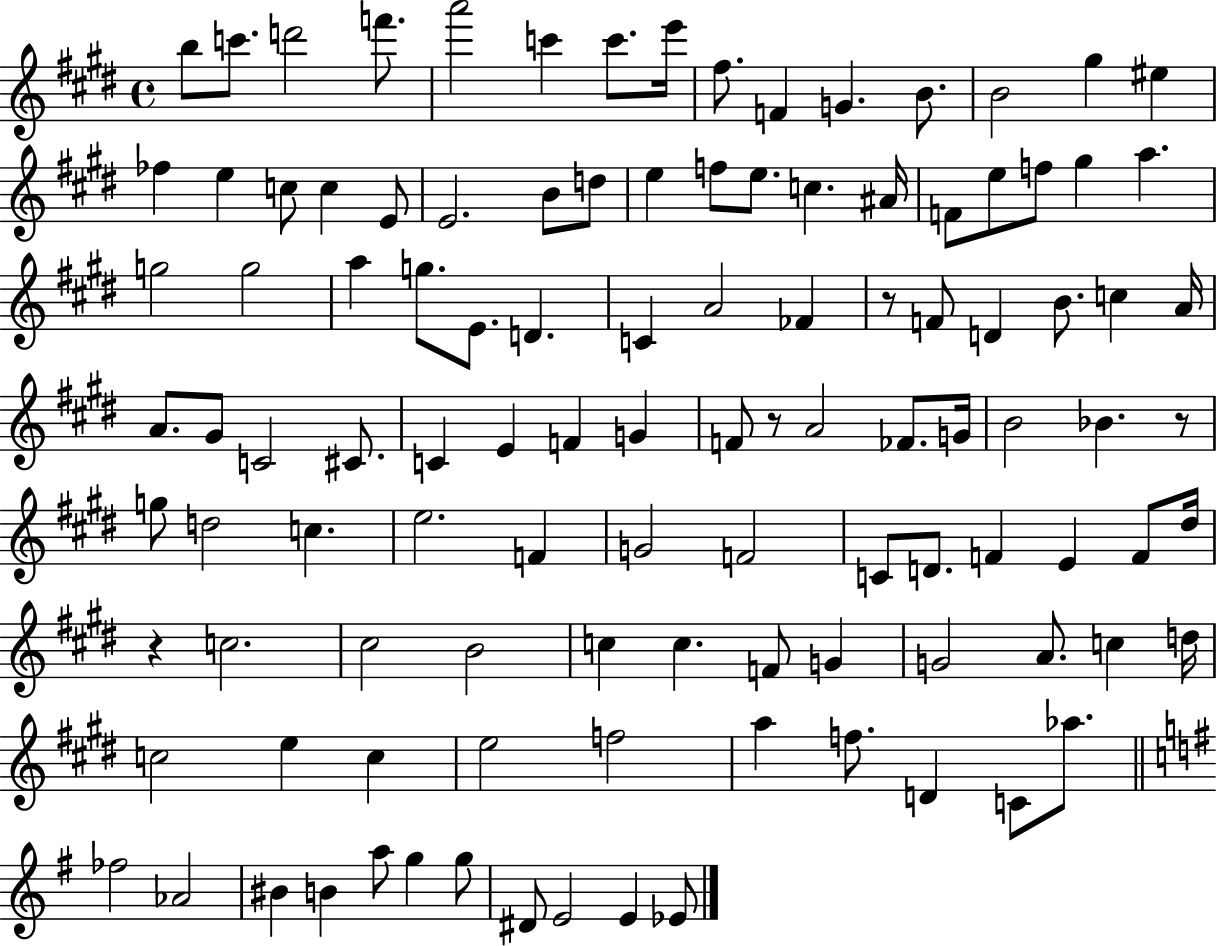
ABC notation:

X:1
T:
M:C
L:1/8
K:E
b =c'3/2 =d'4 =f'3/2 | a'4 =c'2 =c'3/2 e'/2 | f3/2 =F2 =G3 B3/2 | B4 g2 ^e2 |
_f2 e2 =c =c2 E | E6 B =d | e2 =f e3/2 =c3 ^A/2 | =F e =f g2 a3 |
=g4 =g4 | a2 =g3/2 E3/2 =D3 | =C2 A4 _F2 | z =F =D2 B3/2 =c2 A/2 |
A3/2 G =C4 ^C3/2 | =C2 E2 =F2 =G2 | =F z A4 _F3/2 =G/2 | B4 _B3 z |
=g =d4 =c3 | e6 =F2 | =G4 =F4 | =C =D3/2 =F2 E2 =F ^d/2 |
z2 =c6 | c4 B4 | =c2 =c3 =F =G2 | =G4 A3/2 =c2 =d/2 |
=c4 e2 =c2 | e4 =f4 | a2 =f3/2 =D2 =C _a3/2 ||
K:G
_f4 _A4 | ^B2 =B2 a g2 g | ^D E4 E2 _E |]